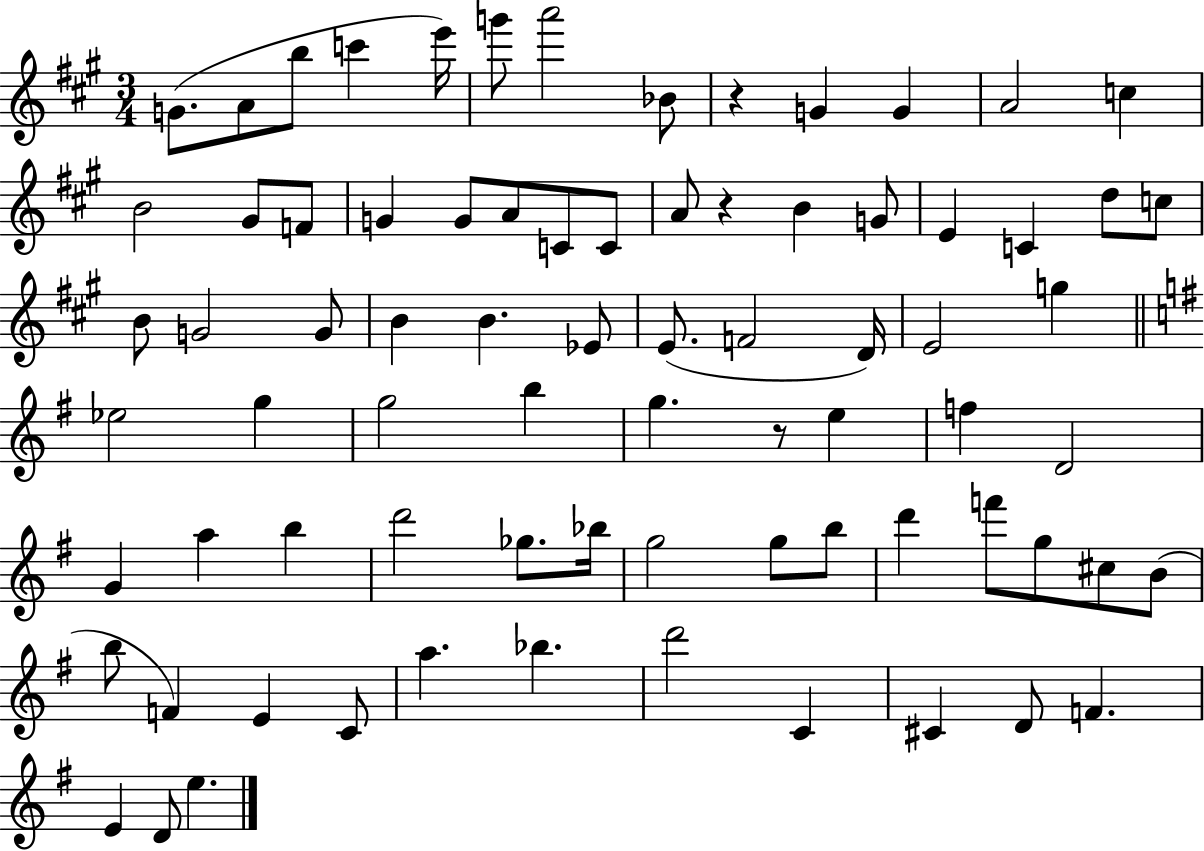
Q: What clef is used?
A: treble